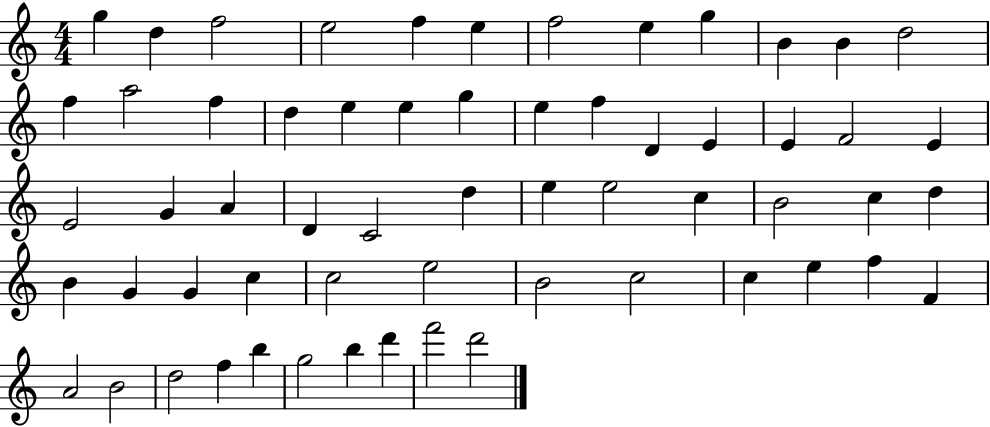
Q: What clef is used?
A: treble